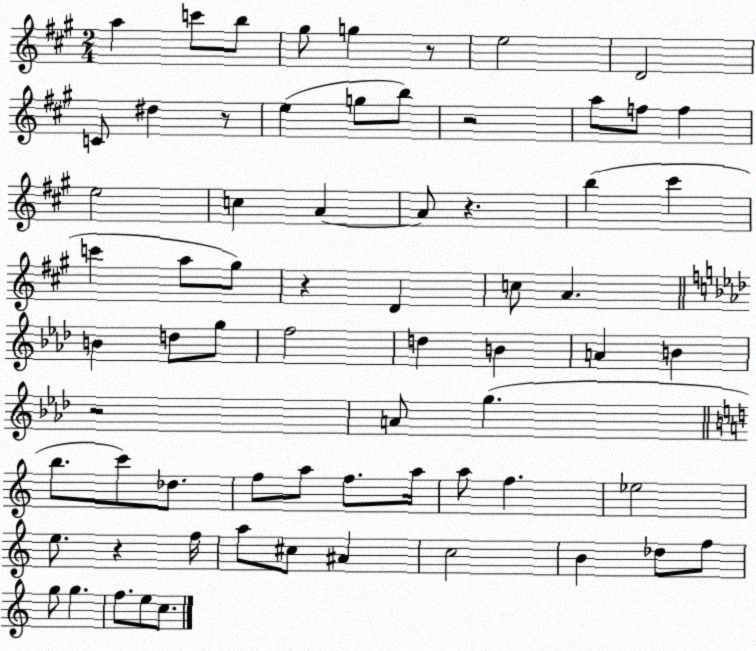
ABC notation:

X:1
T:
M:2/4
L:1/8
K:A
a2 =c' b | g =g2 z | e4 | D4 |
=C ^d2 z | (e2 =g b) | z4 | a =f =f2 |
e4 | =c2 A2- | A z3 | (b2 c'2 |
=c'2 a g) | z2 D2 | =c A3 ||
K:Fm
=B2 =d g | f4 | =d2 =B2 | =A2 =B2 |
z4 | =A (g3 ||
K:C
b3/2 c') _d3/2 | f a f3/2 a/2 | a f3 | _e4 |
e3/2 z2 f/2 | a ^c ^A2 | c4 | B2 _d f |
g g3 | f3/2 e c3/2 |]